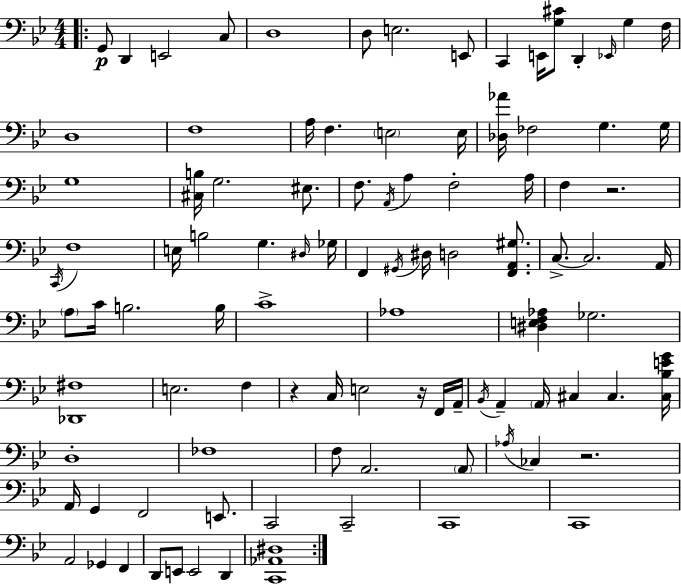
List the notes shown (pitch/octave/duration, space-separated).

G2/e D2/q E2/h C3/e D3/w D3/e E3/h. E2/e C2/q E2/s [G3,C#4]/e D2/q {Eb2/s} G3/q F3/s D3/w F3/w A3/s F3/q. E3/h E3/s [Db3,Ab4]/s Fb3/h G3/q. G3/s G3/w [C#3,B3]/s G3/h. E#3/e. F3/e. {A2/s} A3/q F3/h A3/s F3/q R/h. {C2/s} F3/w E3/s B3/h G3/q. {D#3/s} Gb3/s F2/q {G#2/s} D#3/s D3/h [F2,A2,G#3]/e. C3/e. C3/h. A2/s A3/e C4/s B3/h. B3/s C4/w Ab3/w [D#3,E3,F3,Ab3]/q Gb3/h. [Db2,F#3]/w E3/h. F3/q R/q C3/s E3/h R/s F2/s A2/s {Bb2/s} A2/q A2/s C#3/q C#3/q. [C#3,Bb3,E4,G4]/s D3/w Fb3/w F3/e A2/h. A2/e {Ab3/s} Cb3/q R/h. A2/s G2/q F2/h E2/e. C2/h C2/h C2/w C2/w A2/h Gb2/q F2/q D2/e E2/e E2/h D2/q [C2,Ab2,D#3]/w